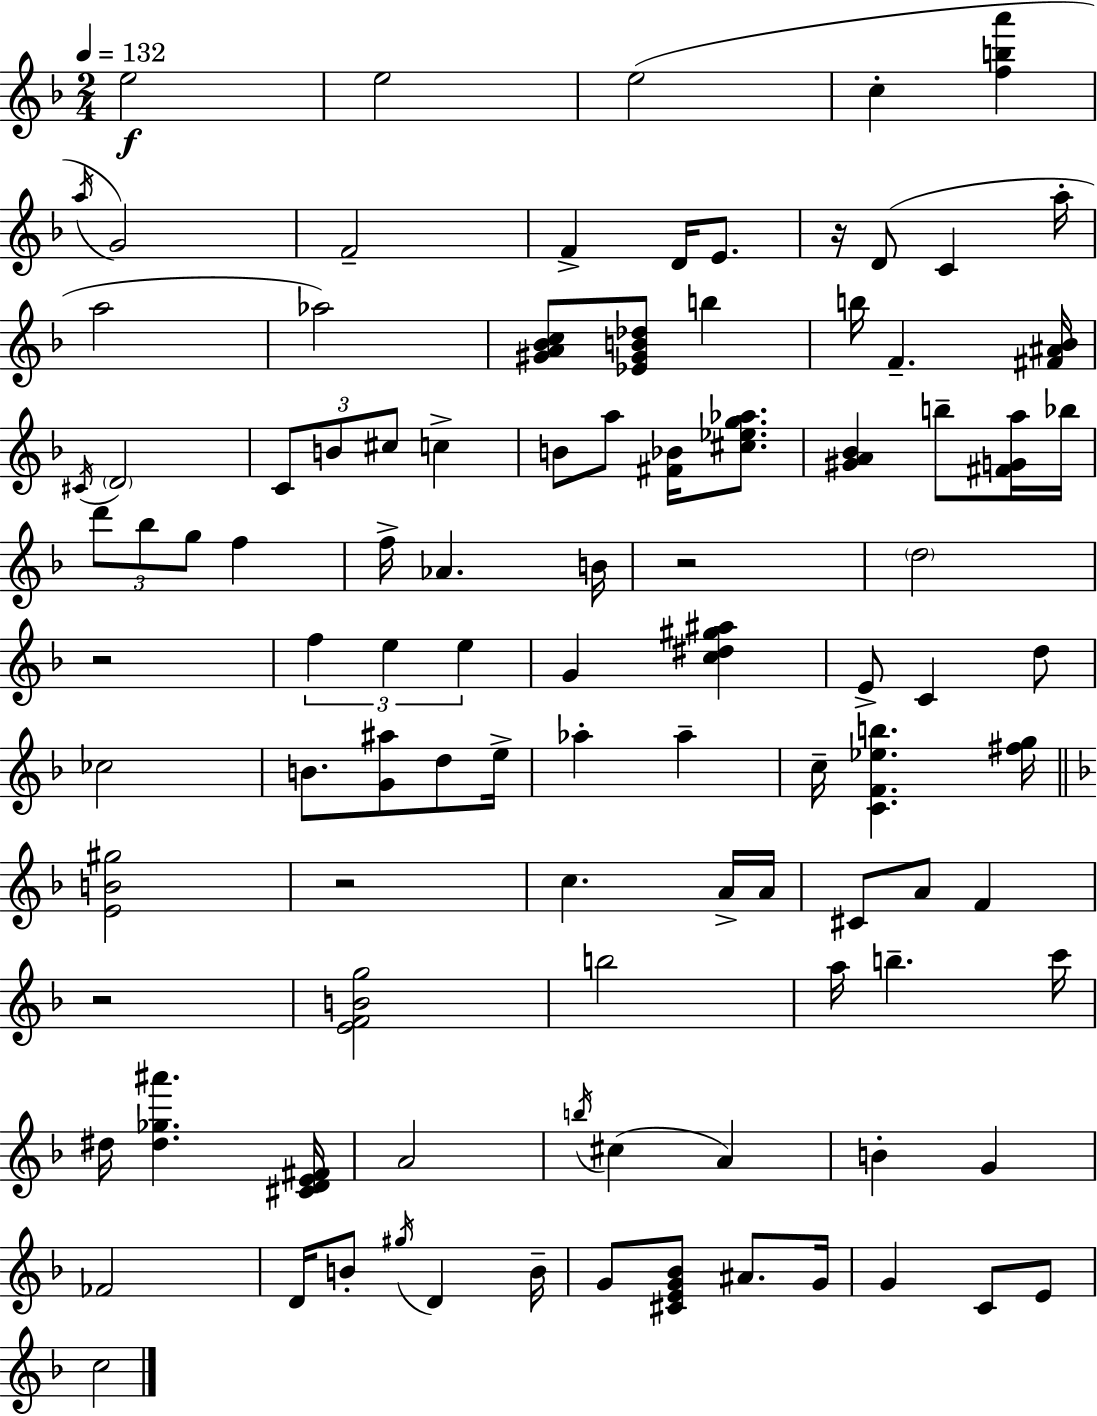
X:1
T:
M:2/4
L:1/8
Q:1/4=132
K:F
!f!e4 | e4 | (e4 | .c2 [f=ba']2 |
{/a/2} G4) | !tenuto!F4 | !accent!F2 D/2 E3/2 | z/2 (D C2 .a/2 |
a4 | _a4) | [^GABc] [_E^G=B_d] =b2 | =b/2 !tenuto!F3 [^F^A_B]/2 |
{/^C/2} D4 | (3C =B ^c !accent!=c2 | =B a [^F_B]/2 [^c_eg_a]3/2 | [^GAB]2 !tenuto!=b [^F=Ga]/2 _b/2 |
(3d' b g f2 | !accent!f/2 _A3 =B/2 | z4 | d4 |
z4 | (3f2 e2 e2 | G2 [c^d^g^a]2 | !accent!E C2 d |
_c4 | =B3/2 [G^a] d !accent!e/2 | ._a2 !tenuto!_a2 | !tenuto!c/2 [CF_e=b]3 [^fg]/2 ||
K:Dm
[E=B^g]4 | z4 | c3 !accent!A/2 A/2 | ^C A F2 |
z4 | [EF=Bg]4 | =b4 | a/2 !tenuto!=b3 c'/2 |
^d/2 [^d_g^a']3 [^C=DE^F]/2 | A4 | {/=b/2} (^c2 A2) | .=B2 G2 |
_F4 | D/2 .=B {/^g/2} D2 !tenuto!=B/2 | G [^CEGB] ^A3/2 G/2 | G2 C E |
c4 |]